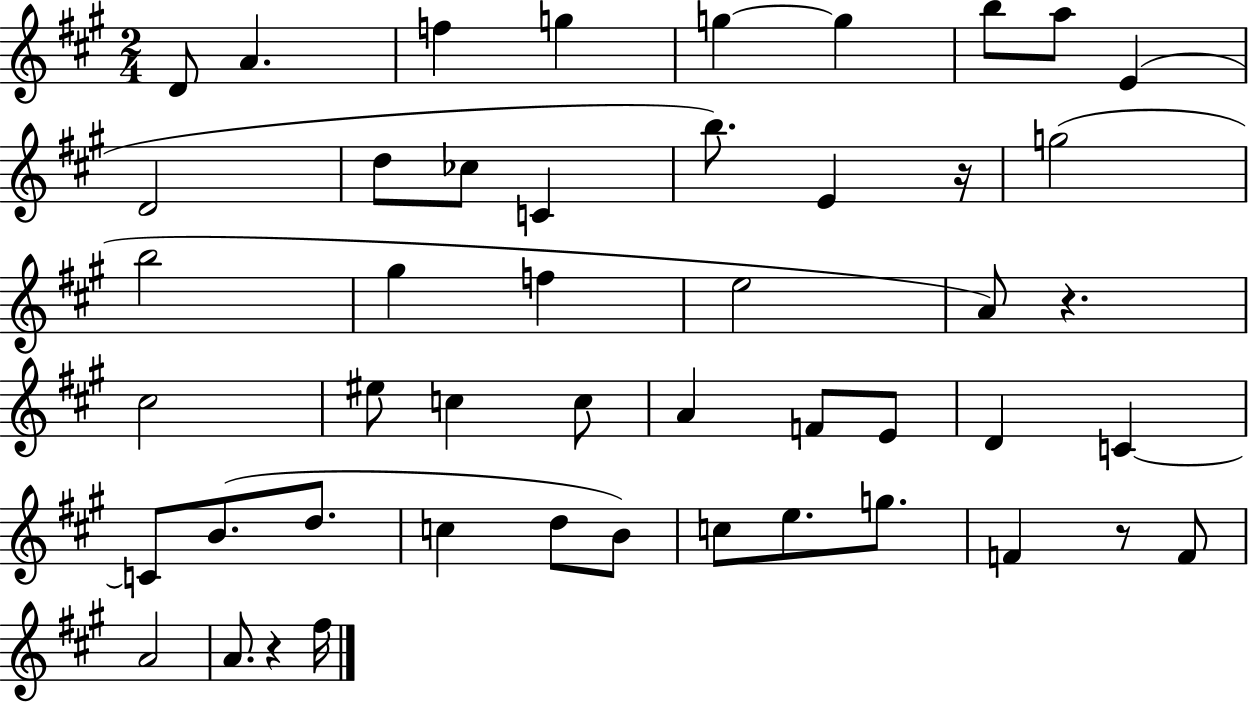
{
  \clef treble
  \numericTimeSignature
  \time 2/4
  \key a \major
  d'8 a'4. | f''4 g''4 | g''4~ g''4 | b''8 a''8 e'4( | \break d'2 | d''8 ces''8 c'4 | b''8.) e'4 r16 | g''2( | \break b''2 | gis''4 f''4 | e''2 | a'8) r4. | \break cis''2 | eis''8 c''4 c''8 | a'4 f'8 e'8 | d'4 c'4~ | \break c'8 b'8.( d''8. | c''4 d''8 b'8) | c''8 e''8. g''8. | f'4 r8 f'8 | \break a'2 | a'8. r4 fis''16 | \bar "|."
}